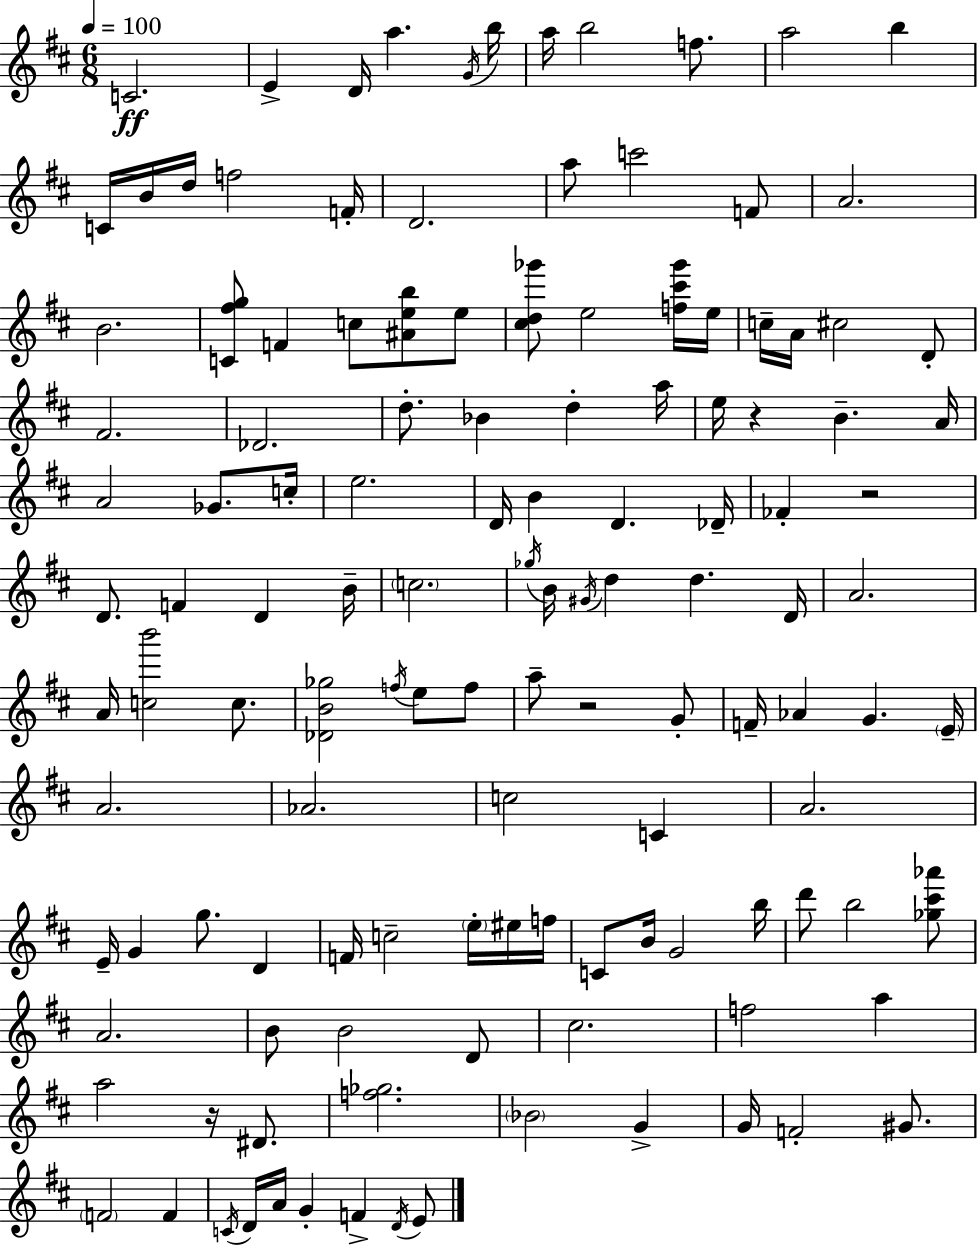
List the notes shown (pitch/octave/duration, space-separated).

C4/h. E4/q D4/s A5/q. {G4/s} B5/s A5/s B5/h F5/e. A5/h B5/q C4/s B4/s D5/s F5/h F4/s D4/h. A5/e C6/h F4/e A4/h. B4/h. [C4,F#5,G5]/e F4/q C5/e [A#4,E5,B5]/e E5/e [C#5,D5,Gb6]/e E5/h [F5,C#6,Gb6]/s E5/s C5/s A4/s C#5/h D4/e F#4/h. Db4/h. D5/e. Bb4/q D5/q A5/s E5/s R/q B4/q. A4/s A4/h Gb4/e. C5/s E5/h. D4/s B4/q D4/q. Db4/s Fb4/q R/h D4/e. F4/q D4/q B4/s C5/h. {Gb5/s} B4/s {G#4/s} D5/q D5/q. D4/s A4/h. A4/s [C5,B6]/h C5/e. [Db4,B4,Gb5]/h {F5/s} E5/e F5/e A5/e R/h G4/e F4/s Ab4/q G4/q. E4/s A4/h. Ab4/h. C5/h C4/q A4/h. E4/s G4/q G5/e. D4/q F4/s C5/h E5/s E#5/s F5/s C4/e B4/s G4/h B5/s D6/e B5/h [Gb5,C#6,Ab6]/e A4/h. B4/e B4/h D4/e C#5/h. F5/h A5/q A5/h R/s D#4/e. [F5,Gb5]/h. Bb4/h G4/q G4/s F4/h G#4/e. F4/h F4/q {C4/s} D4/s A4/s G4/q F4/q {D4/s} E4/e